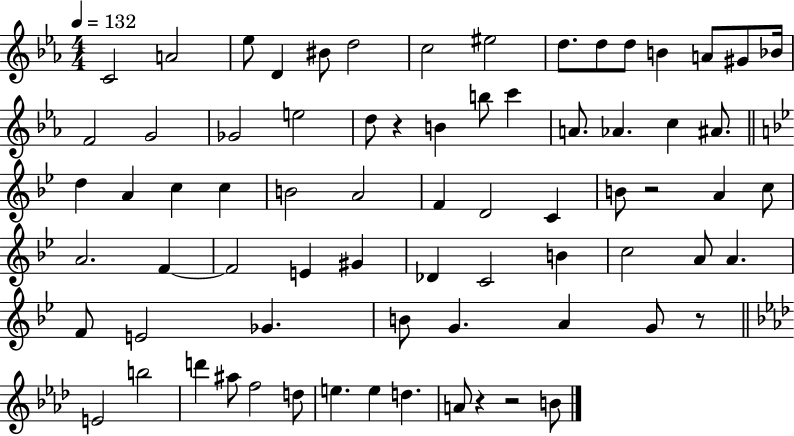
{
  \clef treble
  \numericTimeSignature
  \time 4/4
  \key ees \major
  \tempo 4 = 132
  c'2 a'2 | ees''8 d'4 bis'8 d''2 | c''2 eis''2 | d''8. d''8 d''8 b'4 a'8 gis'8 bes'16 | \break f'2 g'2 | ges'2 e''2 | d''8 r4 b'4 b''8 c'''4 | a'8. aes'4. c''4 ais'8. | \break \bar "||" \break \key g \minor d''4 a'4 c''4 c''4 | b'2 a'2 | f'4 d'2 c'4 | b'8 r2 a'4 c''8 | \break a'2. f'4~ | f'2 e'4 gis'4 | des'4 c'2 b'4 | c''2 a'8 a'4. | \break f'8 e'2 ges'4. | b'8 g'4. a'4 g'8 r8 | \bar "||" \break \key aes \major e'2 b''2 | d'''4 ais''8 f''2 d''8 | e''4. e''4 d''4. | a'8 r4 r2 b'8 | \break \bar "|."
}